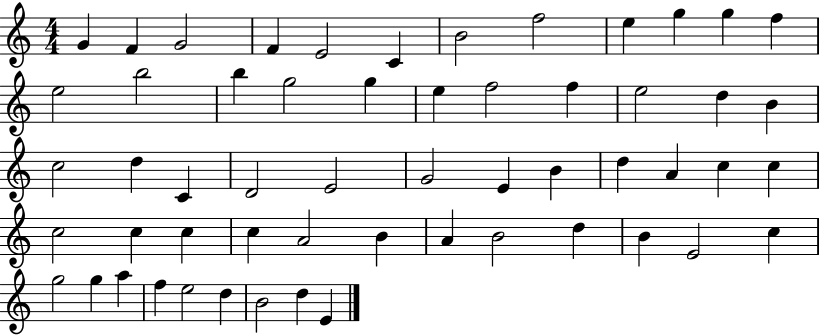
G4/q F4/q G4/h F4/q E4/h C4/q B4/h F5/h E5/q G5/q G5/q F5/q E5/h B5/h B5/q G5/h G5/q E5/q F5/h F5/q E5/h D5/q B4/q C5/h D5/q C4/q D4/h E4/h G4/h E4/q B4/q D5/q A4/q C5/q C5/q C5/h C5/q C5/q C5/q A4/h B4/q A4/q B4/h D5/q B4/q E4/h C5/q G5/h G5/q A5/q F5/q E5/h D5/q B4/h D5/q E4/q